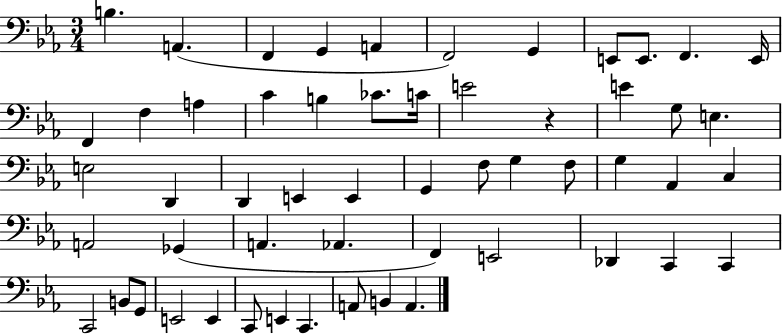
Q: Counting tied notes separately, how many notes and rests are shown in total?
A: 55